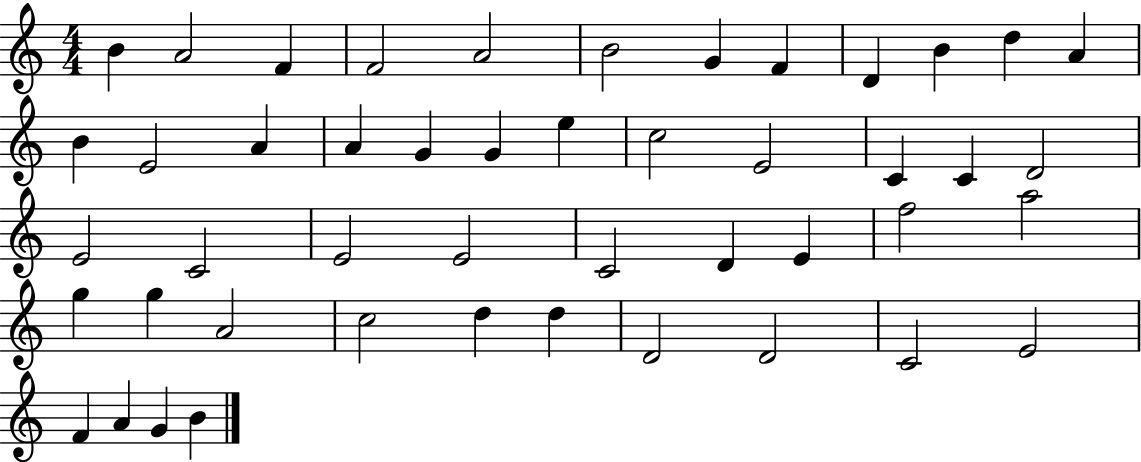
B4/q A4/h F4/q F4/h A4/h B4/h G4/q F4/q D4/q B4/q D5/q A4/q B4/q E4/h A4/q A4/q G4/q G4/q E5/q C5/h E4/h C4/q C4/q D4/h E4/h C4/h E4/h E4/h C4/h D4/q E4/q F5/h A5/h G5/q G5/q A4/h C5/h D5/q D5/q D4/h D4/h C4/h E4/h F4/q A4/q G4/q B4/q